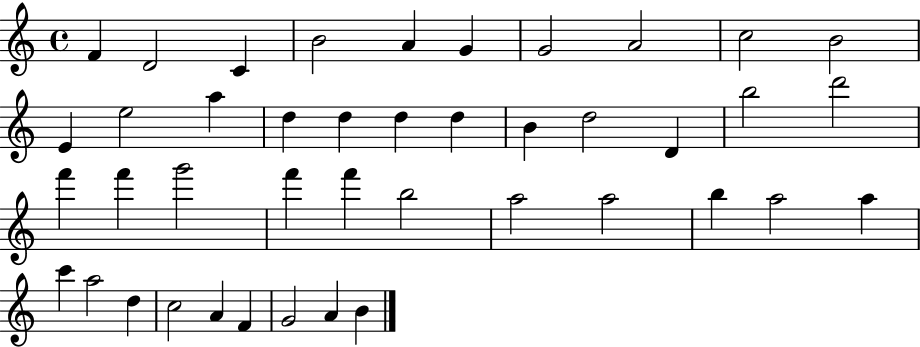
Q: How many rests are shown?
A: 0